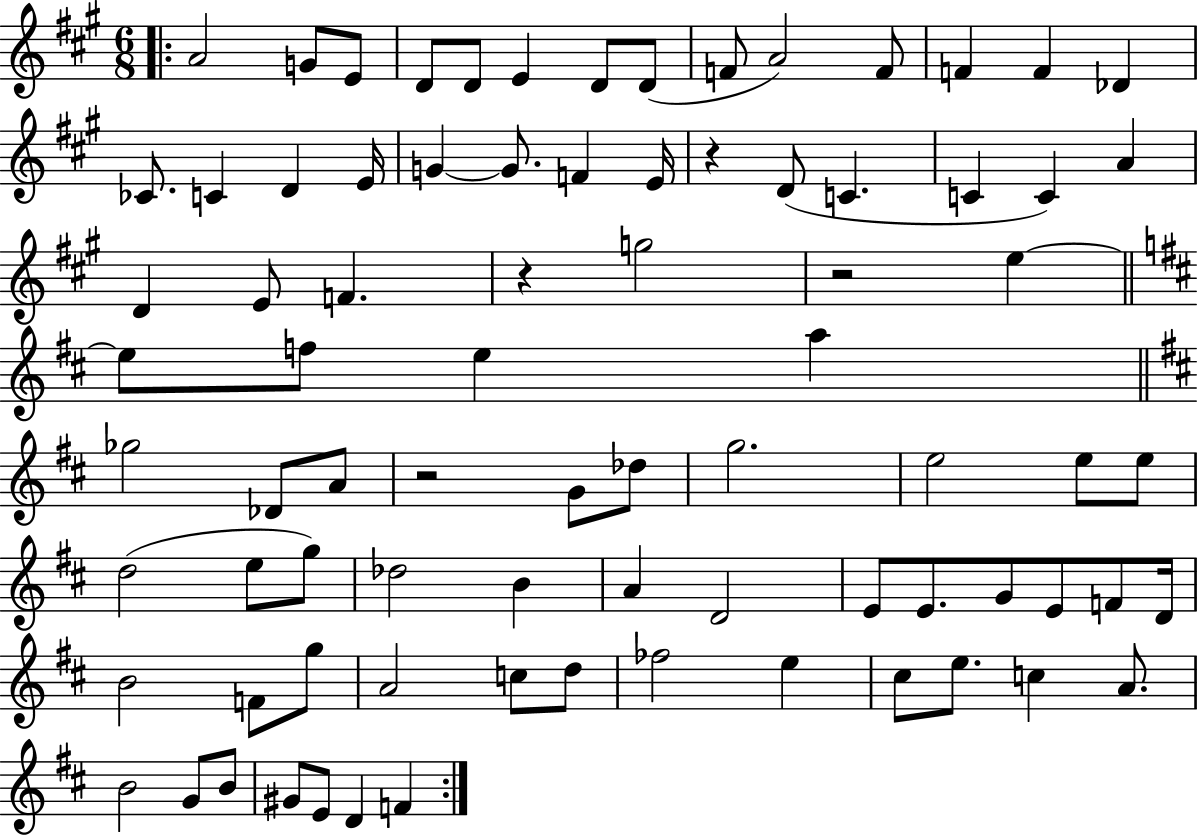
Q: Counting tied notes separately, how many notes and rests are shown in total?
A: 81